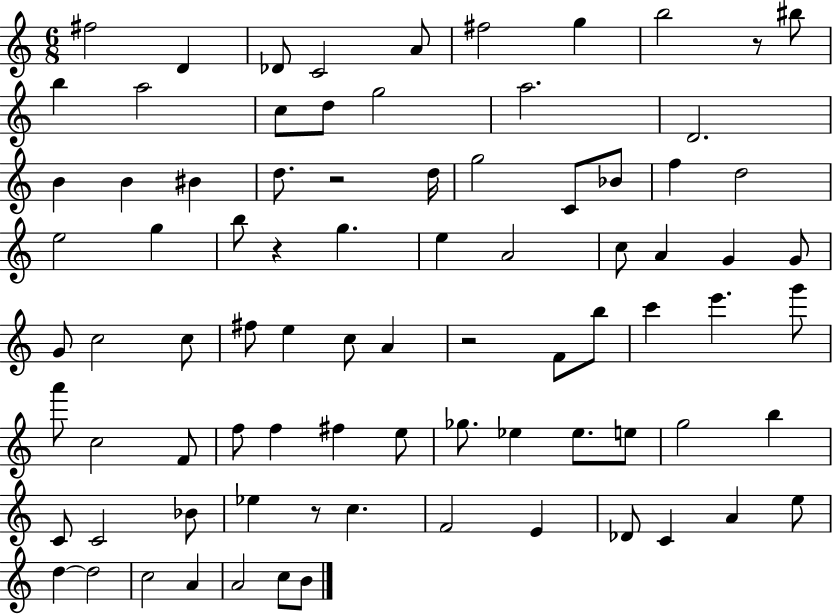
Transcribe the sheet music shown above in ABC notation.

X:1
T:
M:6/8
L:1/8
K:C
^f4 D2 | _D C4 A | ^f4 g2 | b4 z ^b |
b2 a4 | c d g4 | a6 | D6 |
B2 B2 ^B2 | d3/2 z4 d/2 | g4 C _B | f2 d4 |
e4 g2 | b z2 g3 | e2 A4 | c A2 G2 G |
G c4 c | ^f e2 c A2 | z4 F b | c'2 e'3 g' |
a' c4 F | f f2 ^f2 e | _g3/2 _e2 _e3/2 =e | g4 b2 |
C C4 _B | _e2 z c3 | F4 E2 | _D C2 A2 e |
d2- d4 | c4 A2 | A4 c B |]